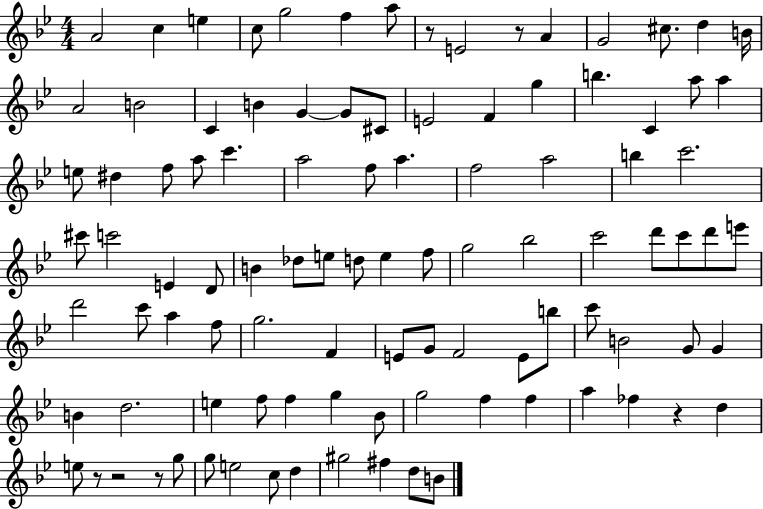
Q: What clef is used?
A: treble